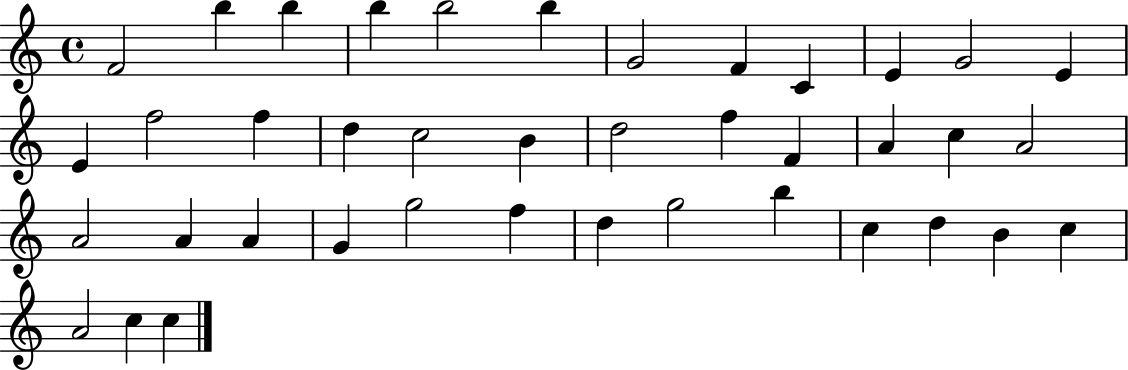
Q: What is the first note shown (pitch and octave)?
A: F4